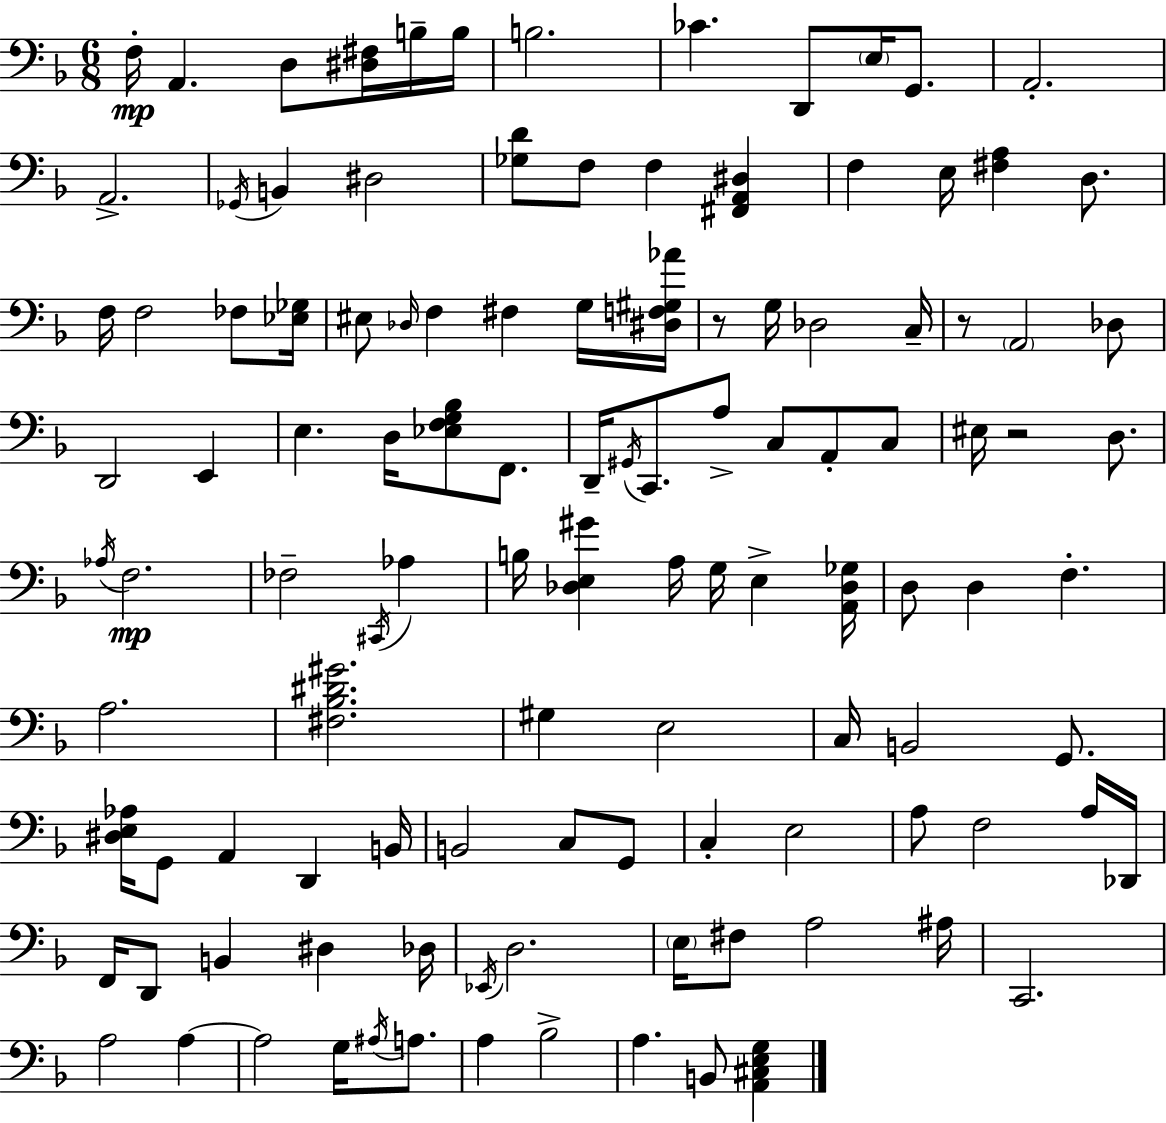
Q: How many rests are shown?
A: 3